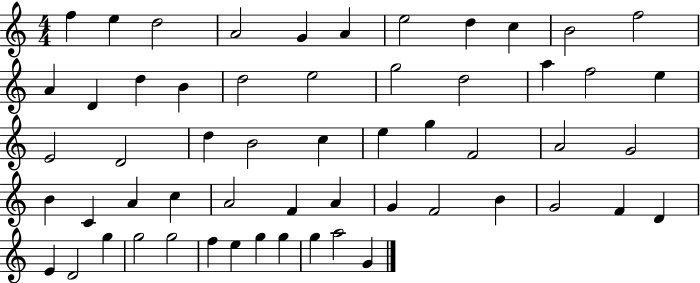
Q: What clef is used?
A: treble